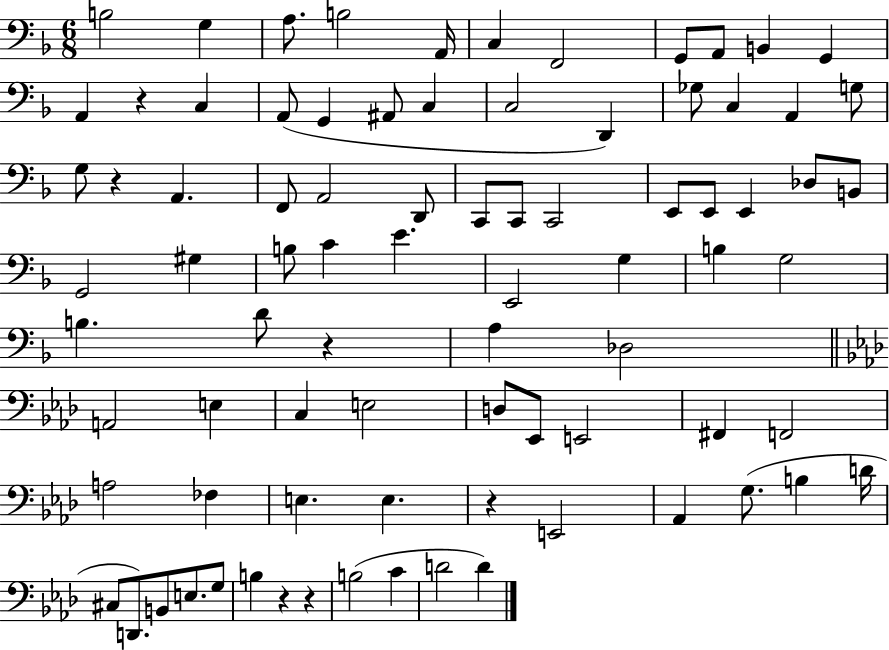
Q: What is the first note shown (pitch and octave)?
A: B3